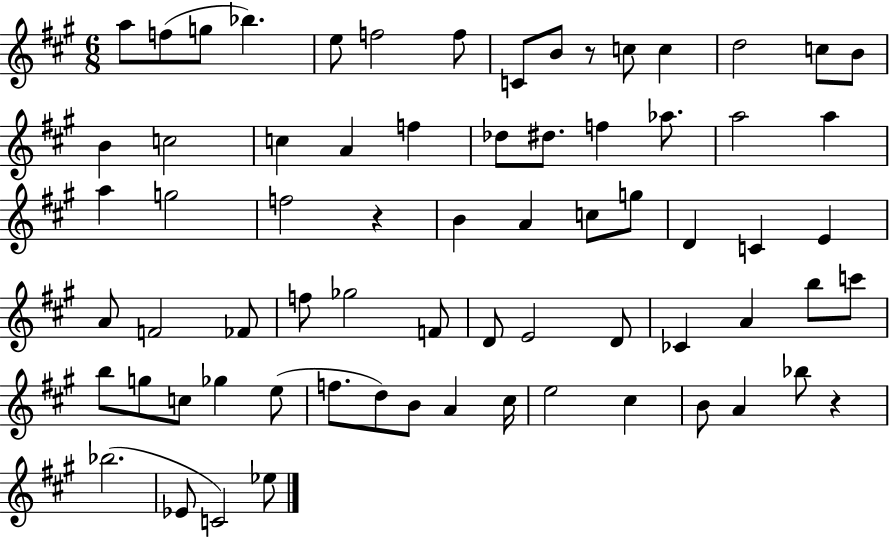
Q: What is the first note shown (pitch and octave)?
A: A5